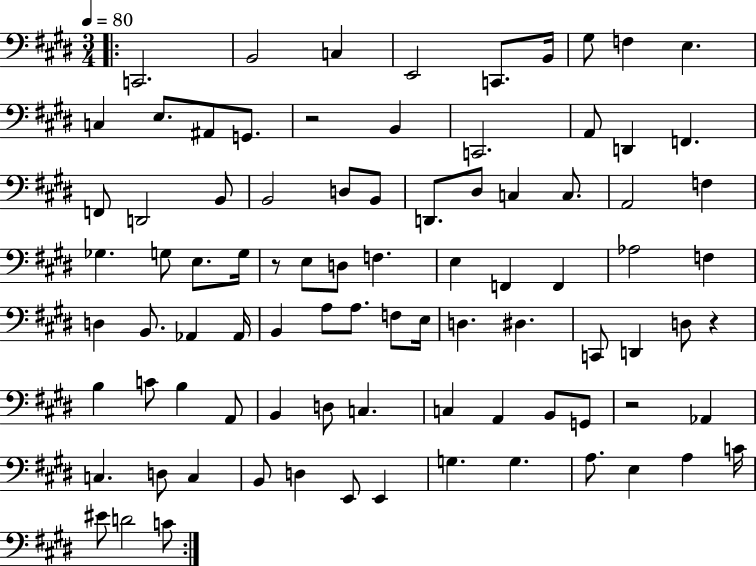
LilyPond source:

{
  \clef bass
  \numericTimeSignature
  \time 3/4
  \key e \major
  \tempo 4 = 80
  \repeat volta 2 { \bar ".|:" c,2. | b,2 c4 | e,2 c,8. b,16 | gis8 f4 e4. | \break c4 e8. ais,8 g,8. | r2 b,4 | c,2. | a,8 d,4 f,4. | \break f,8 d,2 b,8 | b,2 d8 b,8 | d,8. dis8 c4 c8. | a,2 f4 | \break ges4. g8 e8. g16 | r8 e8 d8 f4. | e4 f,4 f,4 | aes2 f4 | \break d4 b,8. aes,4 aes,16 | b,4 a8 a8. f8 e16 | d4. dis4. | c,8 d,4 d8 r4 | \break b4 c'8 b4 a,8 | b,4 d8 c4. | c4 a,4 b,8 g,8 | r2 aes,4 | \break c4. d8 c4 | b,8 d4 e,8 e,4 | g4. g4. | a8. e4 a4 c'16 | \break eis'8 d'2 c'8 | }
}